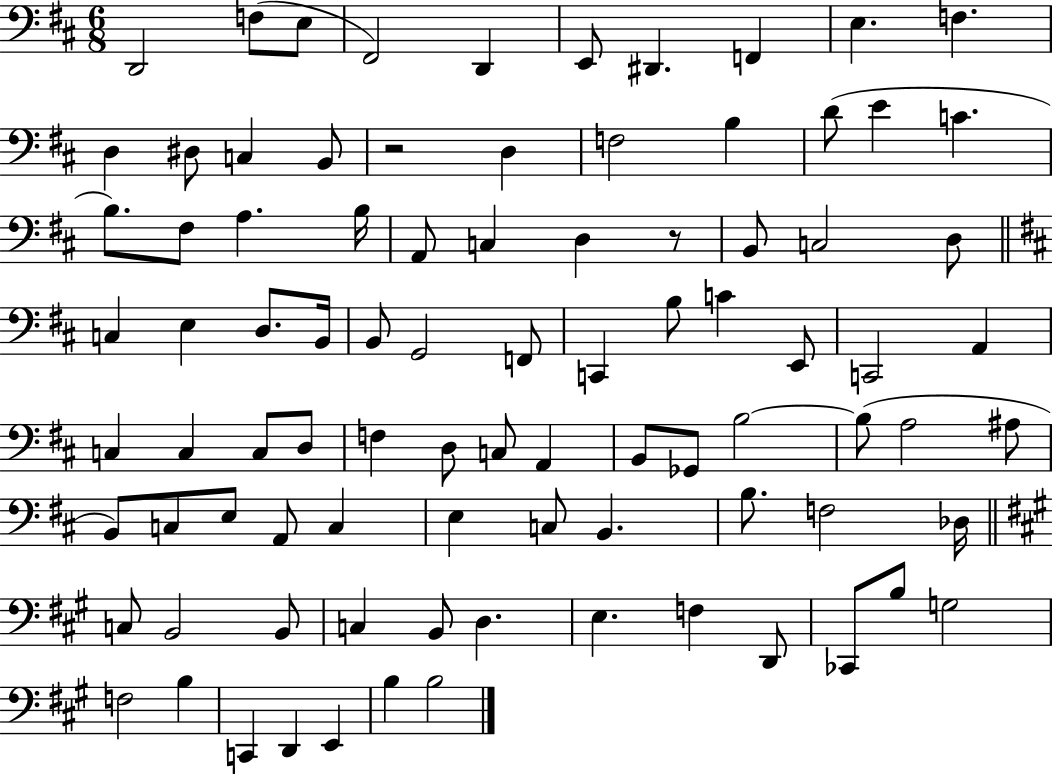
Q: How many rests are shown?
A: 2